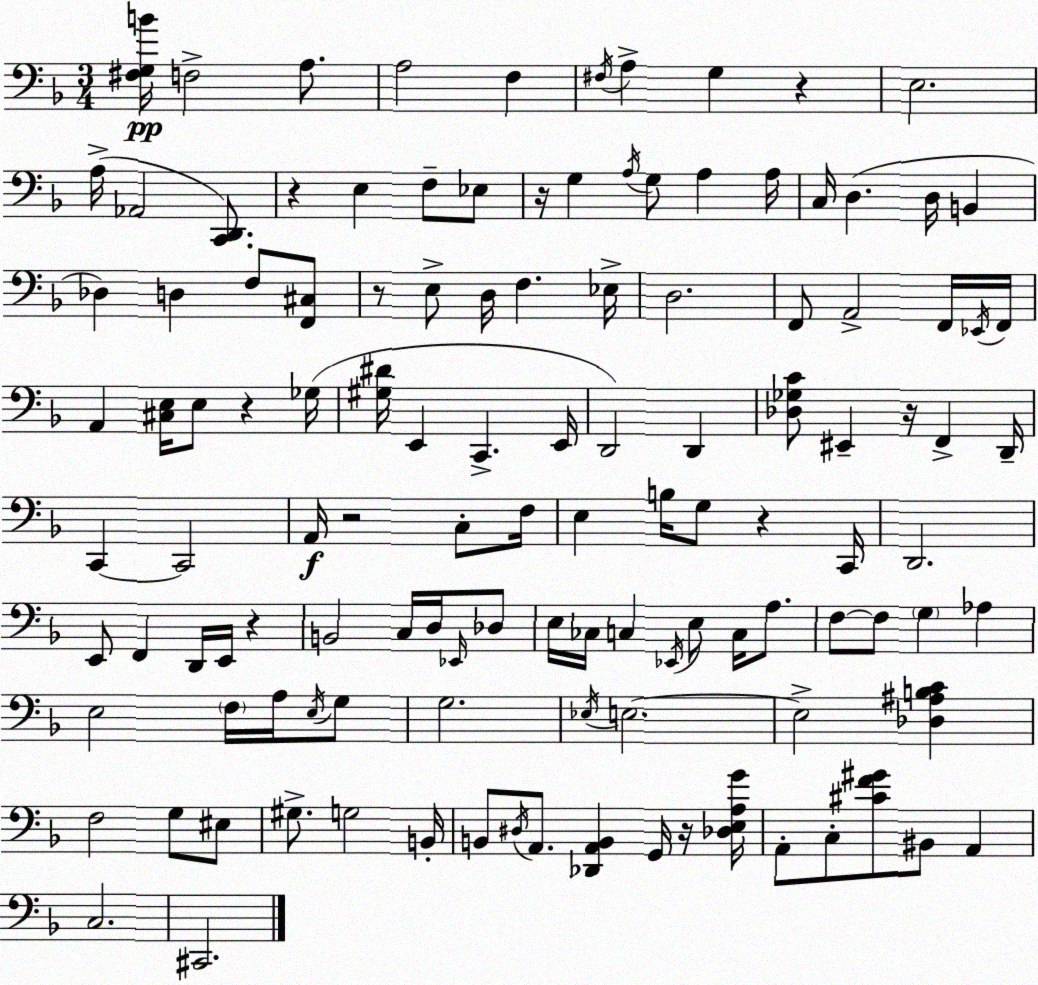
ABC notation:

X:1
T:
M:3/4
L:1/8
K:F clef=bass
!pp![^F,G,=B]/2 !accent!=F,4 A,3/2 | A,4 F,2 | {/^F,/2} !accent!A,2 G,2 z2 | E,6 |
(!accent!A,/2 _A,,4 [C,,D,,]3/2) | z2 E,2 !tenuto!F, _E, | z/2 G,2 {/A,/2} G, A,2 A,/2 | C,/2 (D,3 D,/2 =B,,2 |
_D,2) =D,2 F, [F,,^C,] | z !accent!E, D,/2 F,3 !accent!_E,/2 | D,6 | F,, !accent!A,,4 F,,/2 {/_E,,/2} F,,/2 |
A,,2 [^C,E,]/2 E, z2 (_G,/2 | [^G,^D]/2 E,,2 !accent!C,,3 E,,/2 | D,,4) D,,2 | [_D,_G,C] !tenuto!^E,,2 z/2 !accent!F,,2 !tenuto!=D,,/2 |
C,,2- C,,4 | !f!A,,/2 z4 .C, F,/2 | E,2 =B,/2 G, z2 C,,/2 | D,,6 |
E,, F,,2 D,,/2 E,,/2 z2 | =B,,4 C,/2 D,/2 {_E,,/2} _D, | E,/2 _C,/2 =C,2 {/_E,,/2} =E, =C,/2 A,3/2 | F,- F, G,2 _A,2 |
E,4 F,/2 A,/2 {/E,/2} G, | G,6 | {/_E,/2} =E,6- | !accent!E,4 [_D,^A,=B,C]2 |
F,4 G, ^E, | !accent!^G,3/2 =G,4 .=B,,/2 | =B,, {/^D,/2} A,,3/2 [_D,,A,,=B,,]2 G,,/2 z/2 [_D,E,A,G]/2 | .A,, .C, [^CF^G] ^B,, A,,2 |
C,6 | ^C,,6 |]